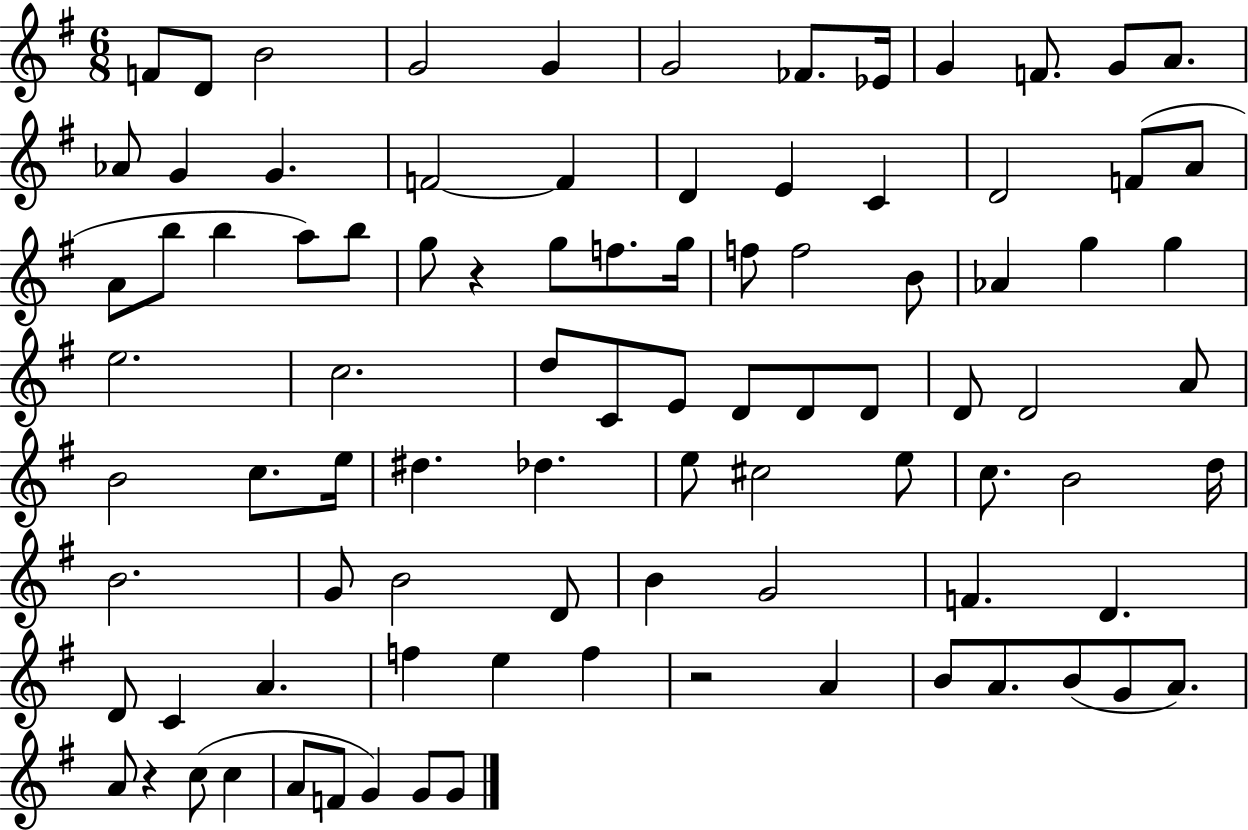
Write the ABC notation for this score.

X:1
T:
M:6/8
L:1/8
K:G
=F D B4 | G4 G2 | G4 _F3/2 _E/2 | G2 =F3/2 G A3/2 |
_A G2 G3 | =F4- =F2 | D2 E2 C2 | D4 (=F A |
A b b2 a) b | g z2 g =f3/2 g/2 | =f =f4 B | _A2 g2 g2 |
e6 | c6 | d C E D D D | D D4 A |
B4 c3/2 e/2 | ^d3 _d3 | e ^c4 e | c3/2 B4 d/2 |
B6 | G B4 D | B2 G4 | =F3 D3 |
D C2 A3 | =f2 e2 =f2 | z4 A2 | B A3/2 (B G A3/2) |
A z2 (c c2 | A =F G2) G G |]